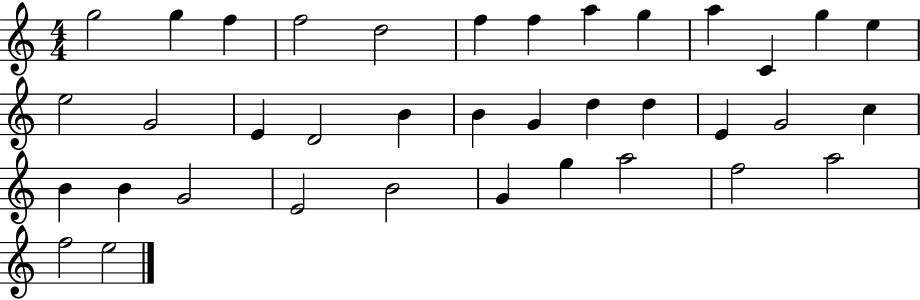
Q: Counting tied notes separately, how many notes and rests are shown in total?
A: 37